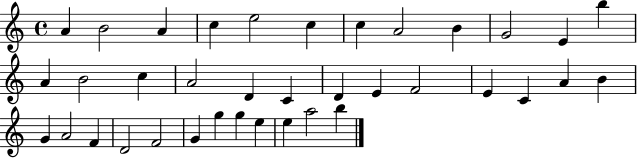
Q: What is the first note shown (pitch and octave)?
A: A4